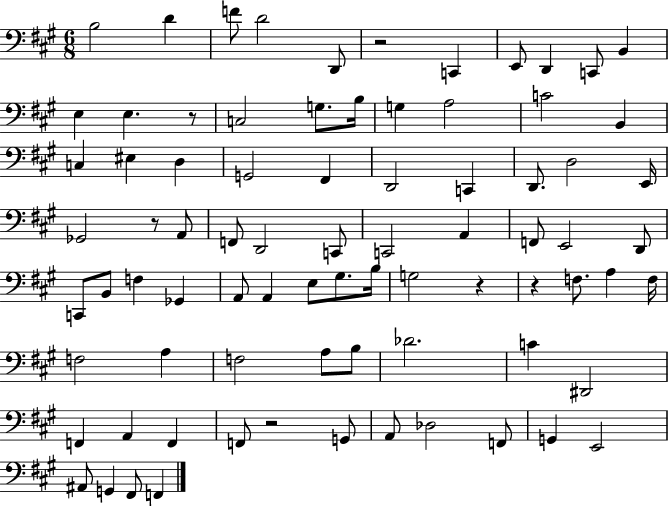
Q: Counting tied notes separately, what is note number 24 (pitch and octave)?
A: F#2